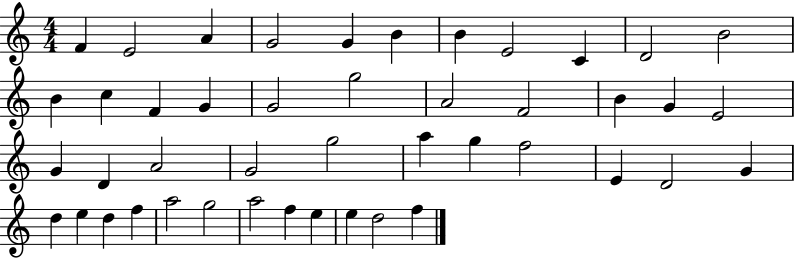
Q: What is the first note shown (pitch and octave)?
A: F4